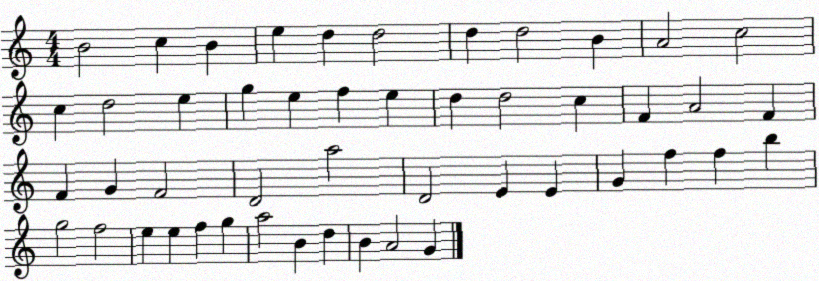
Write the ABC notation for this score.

X:1
T:
M:4/4
L:1/8
K:C
B4 c2 B2 | e2 d2 d4 | d2 d4 B2 | A4 c4 |
c2 d4 e2 | g2 e2 f2 e2 | d2 d4 c2 | F2 A4 F2 |
F2 G2 F4 | D4 a4 | D4 E2 E2 | G2 f2 f2 b2 |
g4 f4 | e2 e2 f2 g2 | a4 B2 d2 | B2 A4 G2 |]